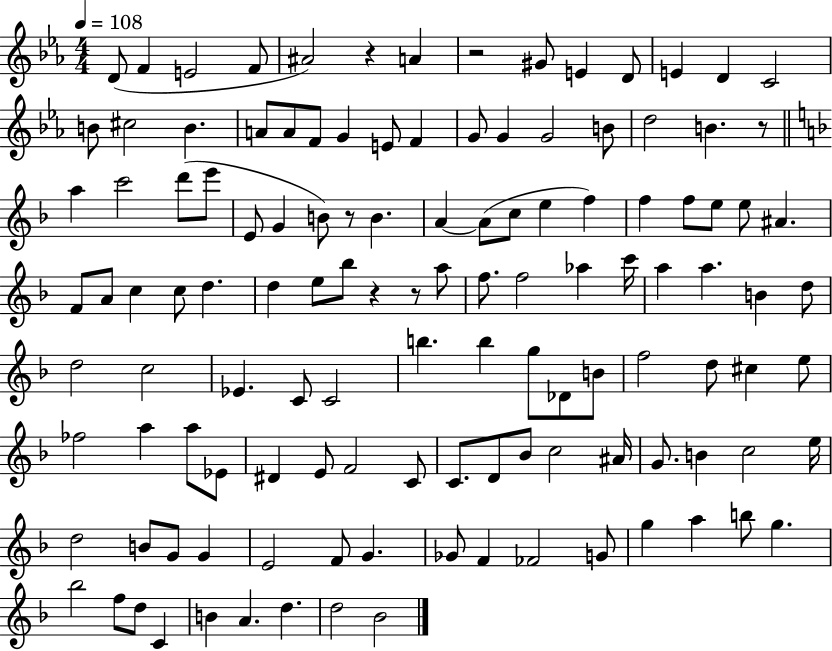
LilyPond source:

{
  \clef treble
  \numericTimeSignature
  \time 4/4
  \key ees \major
  \tempo 4 = 108
  d'8( f'4 e'2 f'8 | ais'2) r4 a'4 | r2 gis'8 e'4 d'8 | e'4 d'4 c'2 | \break b'8 cis''2 b'4. | a'8 a'8 f'8 g'4 e'8 f'4 | g'8 g'4 g'2 b'8 | d''2 b'4. r8 | \break \bar "||" \break \key f \major a''4 c'''2 d'''8( e'''8 | e'8 g'4 b'8) r8 b'4. | a'4~ a'8( c''8 e''4 f''4) | f''4 f''8 e''8 e''8 ais'4. | \break f'8 a'8 c''4 c''8 d''4. | d''4 e''8 bes''8 r4 r8 a''8 | f''8. f''2 aes''4 c'''16 | a''4 a''4. b'4 d''8 | \break d''2 c''2 | ees'4. c'8 c'2 | b''4. b''4 g''8 des'8 b'8 | f''2 d''8 cis''4 e''8 | \break fes''2 a''4 a''8 ees'8 | dis'4 e'8 f'2 c'8 | c'8. d'8 bes'8 c''2 ais'16 | g'8. b'4 c''2 e''16 | \break d''2 b'8 g'8 g'4 | e'2 f'8 g'4. | ges'8 f'4 fes'2 g'8 | g''4 a''4 b''8 g''4. | \break bes''2 f''8 d''8 c'4 | b'4 a'4. d''4. | d''2 bes'2 | \bar "|."
}